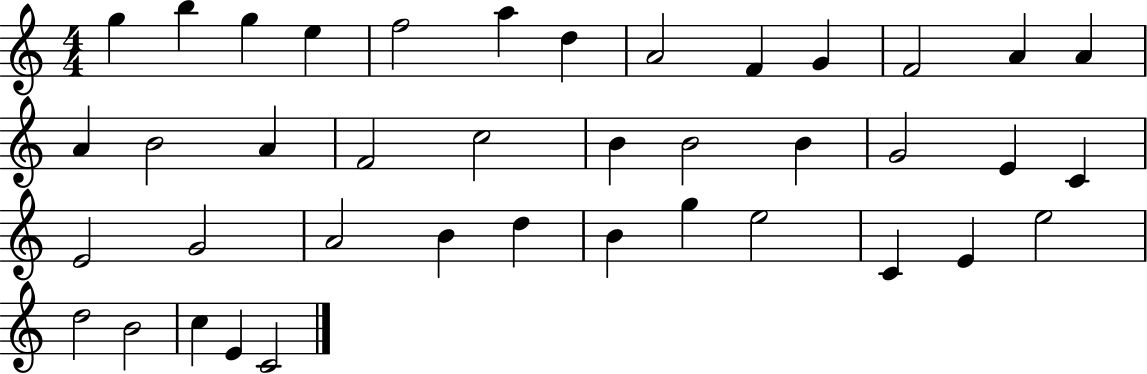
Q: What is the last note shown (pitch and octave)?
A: C4